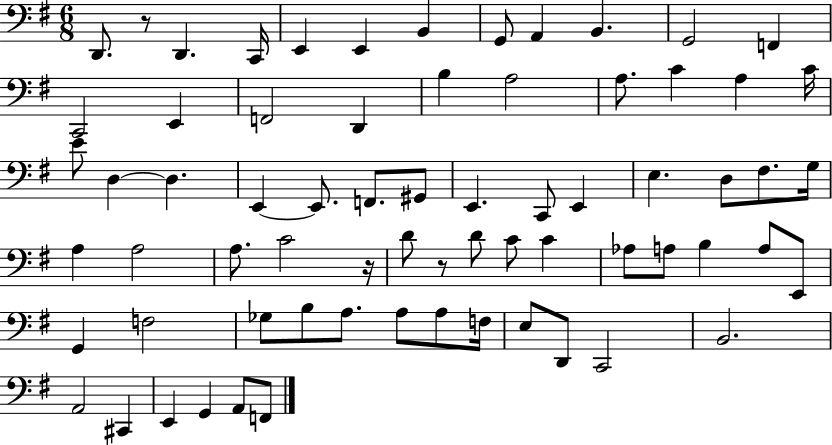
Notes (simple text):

D2/e. R/e D2/q. C2/s E2/q E2/q B2/q G2/e A2/q B2/q. G2/h F2/q C2/h E2/q F2/h D2/q B3/q A3/h A3/e. C4/q A3/q C4/s E4/e D3/q D3/q. E2/q E2/e. F2/e. G#2/e E2/q. C2/e E2/q E3/q. D3/e F#3/e. G3/s A3/q A3/h A3/e. C4/h R/s D4/e R/e D4/e C4/e C4/q Ab3/e A3/e B3/q A3/e E2/e G2/q F3/h Gb3/e B3/e A3/e. A3/e A3/e F3/s E3/e D2/e C2/h B2/h. A2/h C#2/q E2/q G2/q A2/e F2/e